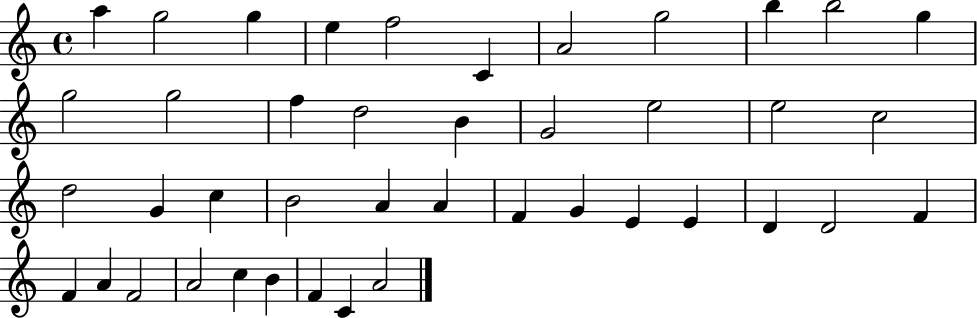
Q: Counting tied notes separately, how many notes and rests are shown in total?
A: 42